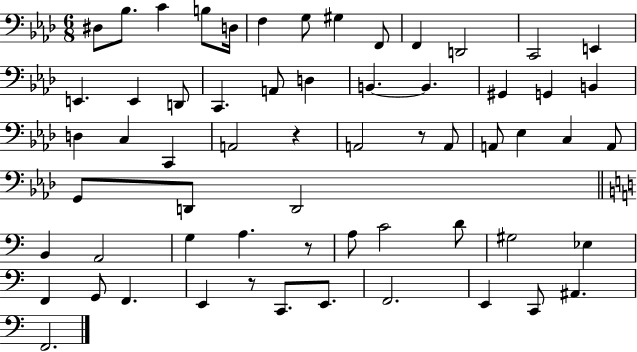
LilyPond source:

{
  \clef bass
  \numericTimeSignature
  \time 6/8
  \key aes \major
  dis8 bes8. c'4 b8 d16 | f4 g8 gis4 f,8 | f,4 d,2 | c,2 e,4 | \break e,4. e,4 d,8 | c,4. a,8 d4 | b,4.~ b,4. | gis,4 g,4 b,4 | \break d4 c4 c,4 | a,2 r4 | a,2 r8 a,8 | a,8 ees4 c4 a,8 | \break g,8 d,8 d,2 | \bar "||" \break \key c \major b,4 a,2 | g4 a4. r8 | a8 c'2 d'8 | gis2 ees4 | \break f,4 g,8 f,4. | e,4 r8 c,8. e,8. | f,2. | e,4 c,8 ais,4. | \break f,2. | \bar "|."
}